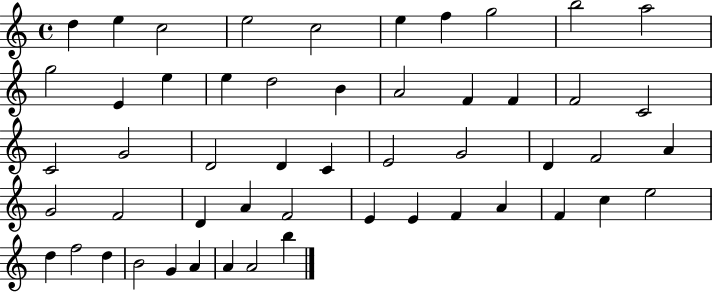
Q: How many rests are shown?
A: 0